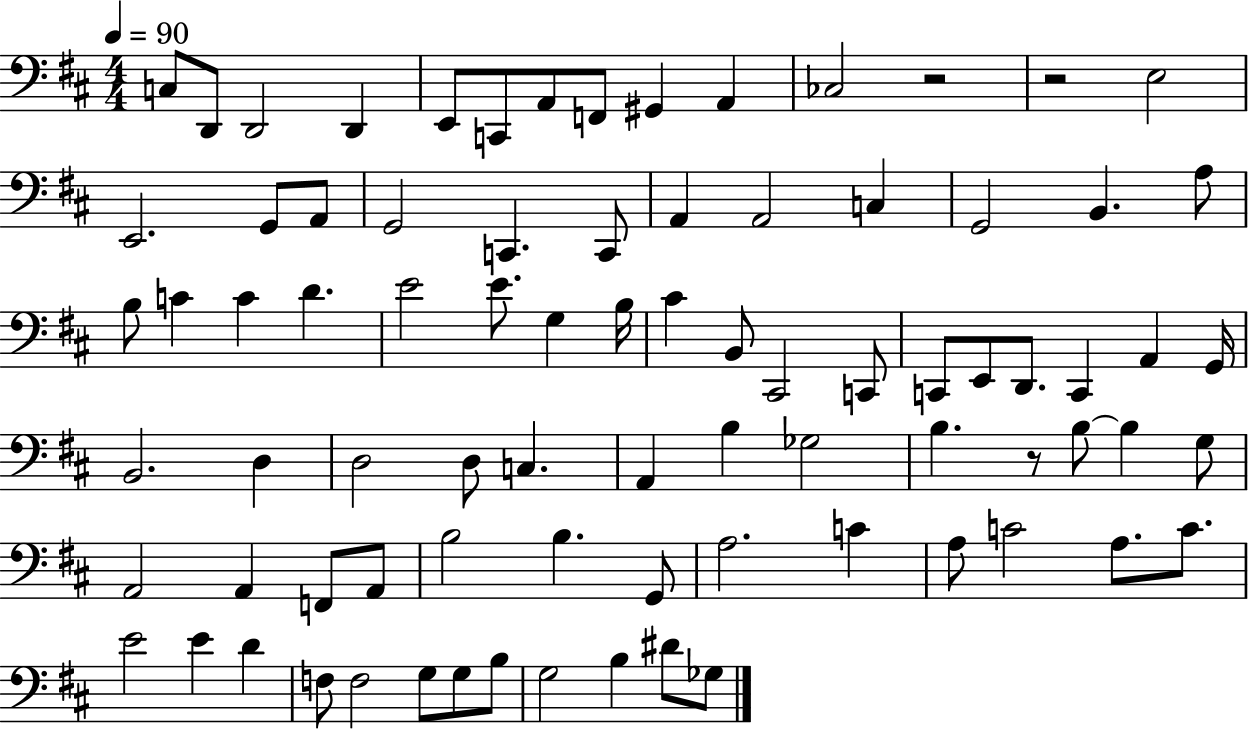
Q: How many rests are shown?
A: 3